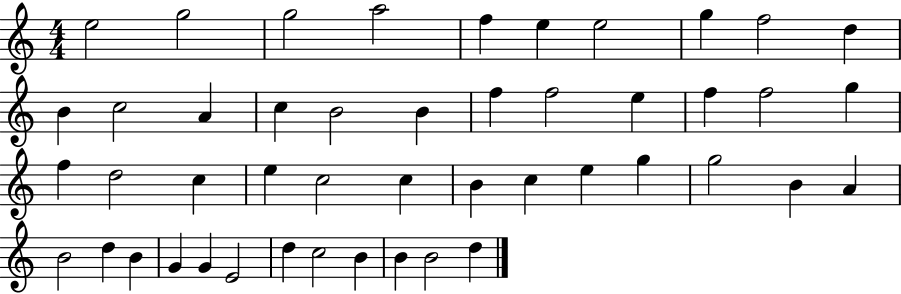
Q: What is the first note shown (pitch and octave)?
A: E5